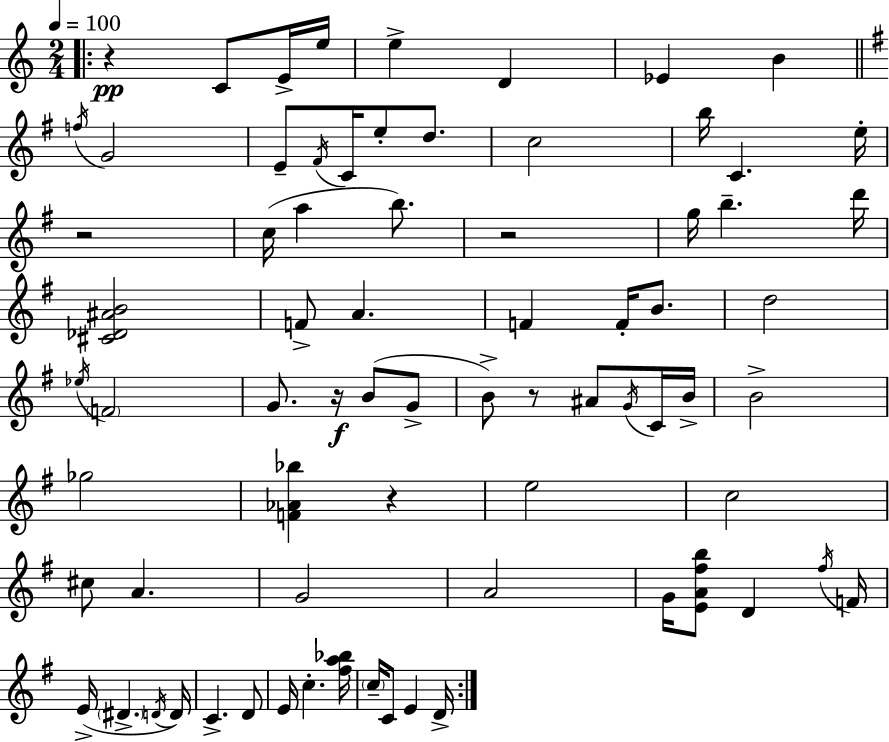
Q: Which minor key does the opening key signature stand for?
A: A minor